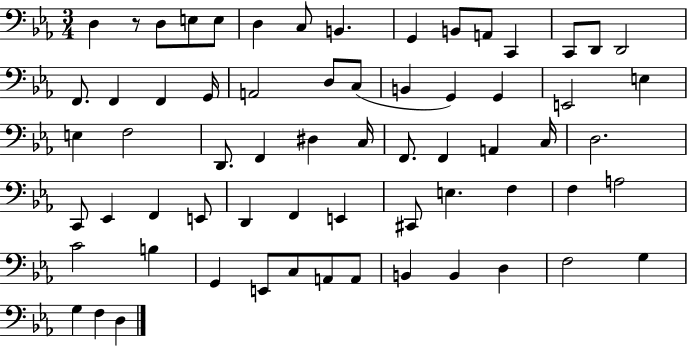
X:1
T:
M:3/4
L:1/8
K:Eb clef=bass
D,2 z D, =E, =E, | D,2 C, =B,,3 | G,,2 =B,, =A,, C,,2 | C,, D,, D,,4 |
F,,3/2 F,,2 F,,2 G,,/2 | =A,,4 D, (C, | =B,,2 G,,2) G,,2 | =E,,4 =E,2 |
=E,2 F,4 | D,,3/2 F,,2 ^D,2 C,/2 | F,,3/2 F,,2 =A,,2 C,/2 | D,6 |
C,, E,,2 F,,2 =E,, | D,,2 F,,2 =E,,2 | ^C,, =E,3 F,2 | F,2 =A,4 |
C4 =B,2 | G,,2 =E,, C, =A,, =A,, | =B,,2 =B,,2 D,2 | F,4 G,2 |
G,2 F,2 D,2 |]